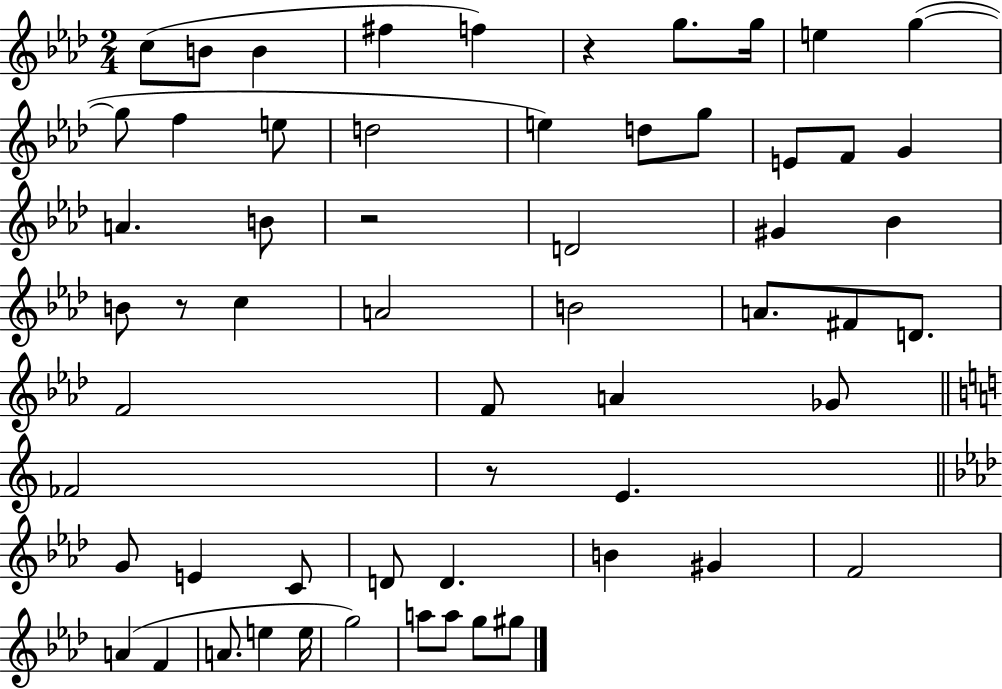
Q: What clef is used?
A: treble